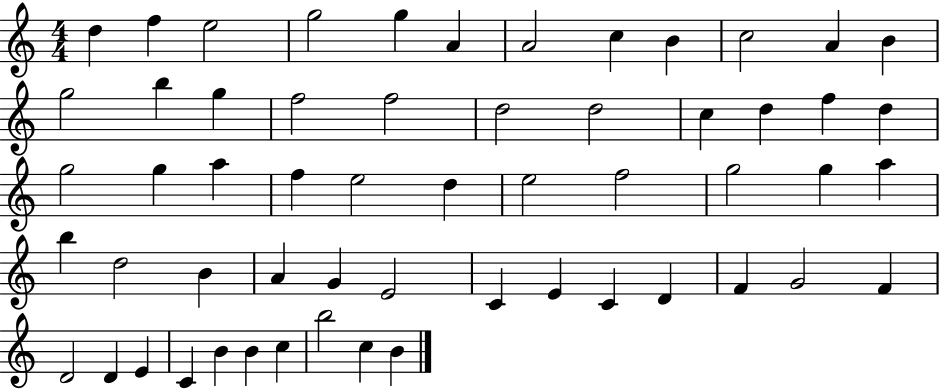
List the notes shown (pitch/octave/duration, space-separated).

D5/q F5/q E5/h G5/h G5/q A4/q A4/h C5/q B4/q C5/h A4/q B4/q G5/h B5/q G5/q F5/h F5/h D5/h D5/h C5/q D5/q F5/q D5/q G5/h G5/q A5/q F5/q E5/h D5/q E5/h F5/h G5/h G5/q A5/q B5/q D5/h B4/q A4/q G4/q E4/h C4/q E4/q C4/q D4/q F4/q G4/h F4/q D4/h D4/q E4/q C4/q B4/q B4/q C5/q B5/h C5/q B4/q